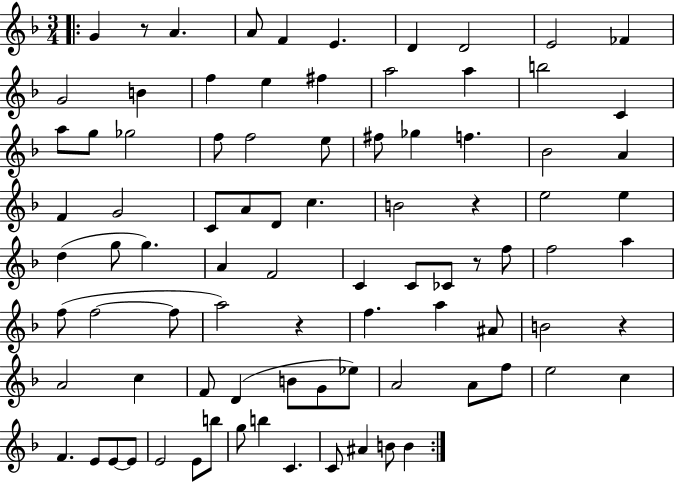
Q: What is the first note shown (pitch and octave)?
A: G4